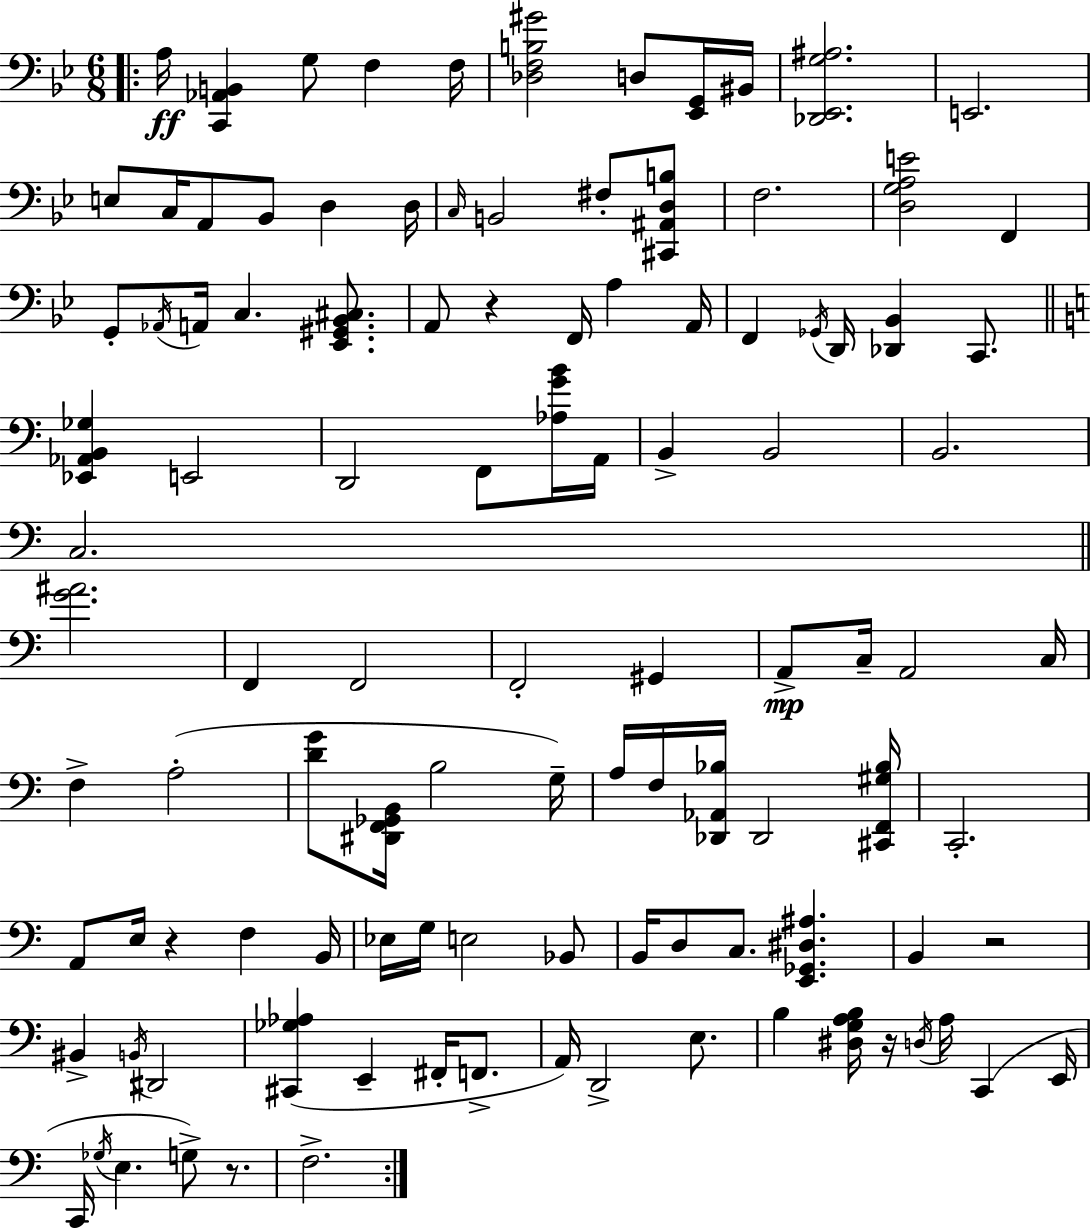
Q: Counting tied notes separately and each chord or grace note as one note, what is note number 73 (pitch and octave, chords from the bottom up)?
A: B2